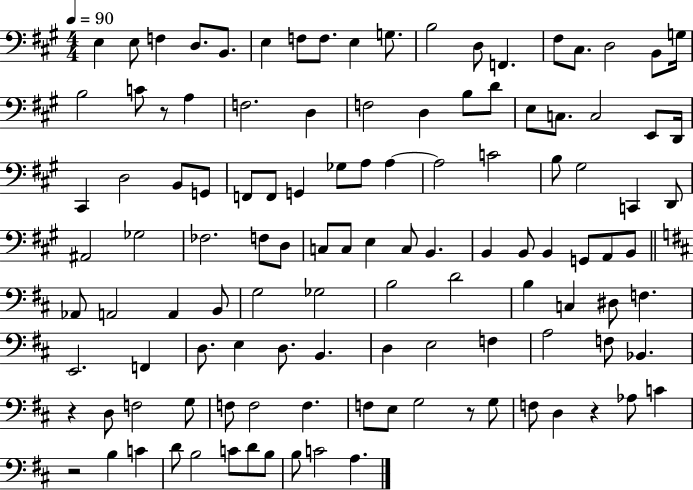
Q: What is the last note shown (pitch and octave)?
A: A3